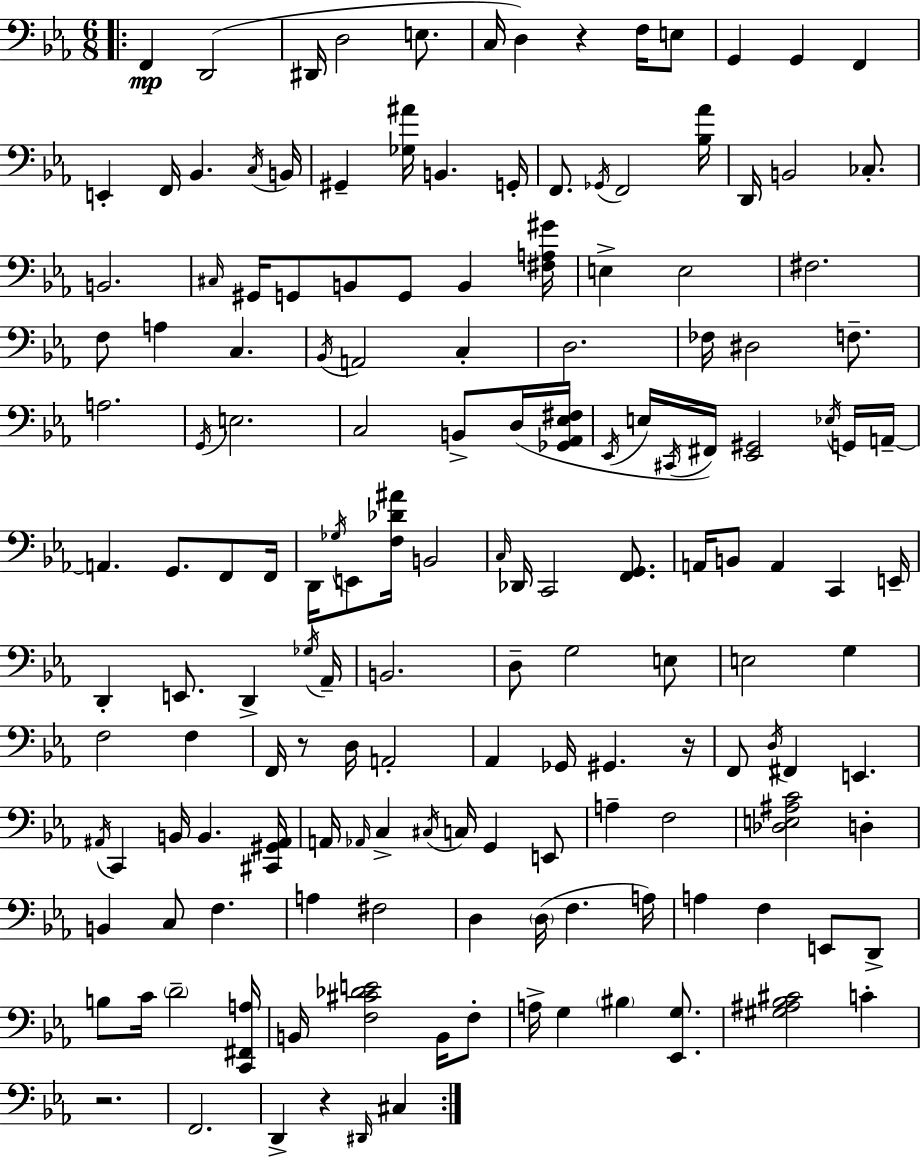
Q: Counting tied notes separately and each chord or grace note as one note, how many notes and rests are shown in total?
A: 157